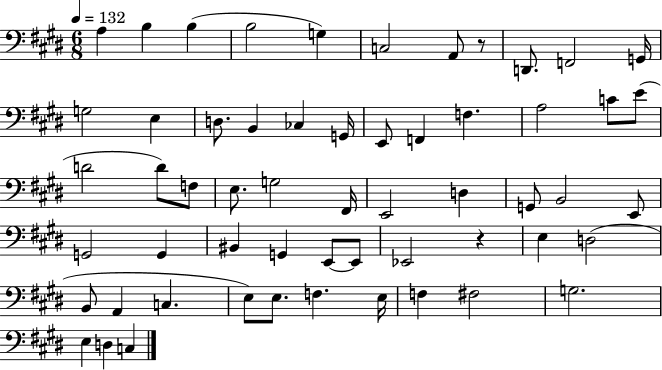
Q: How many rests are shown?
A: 2